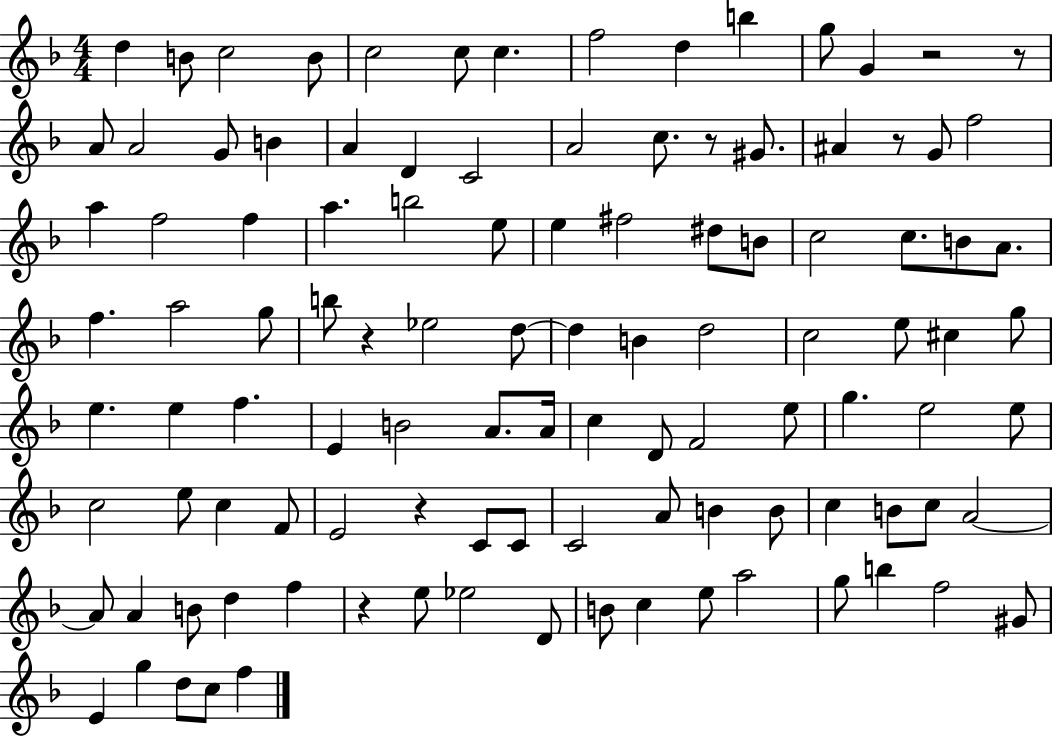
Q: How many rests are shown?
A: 7